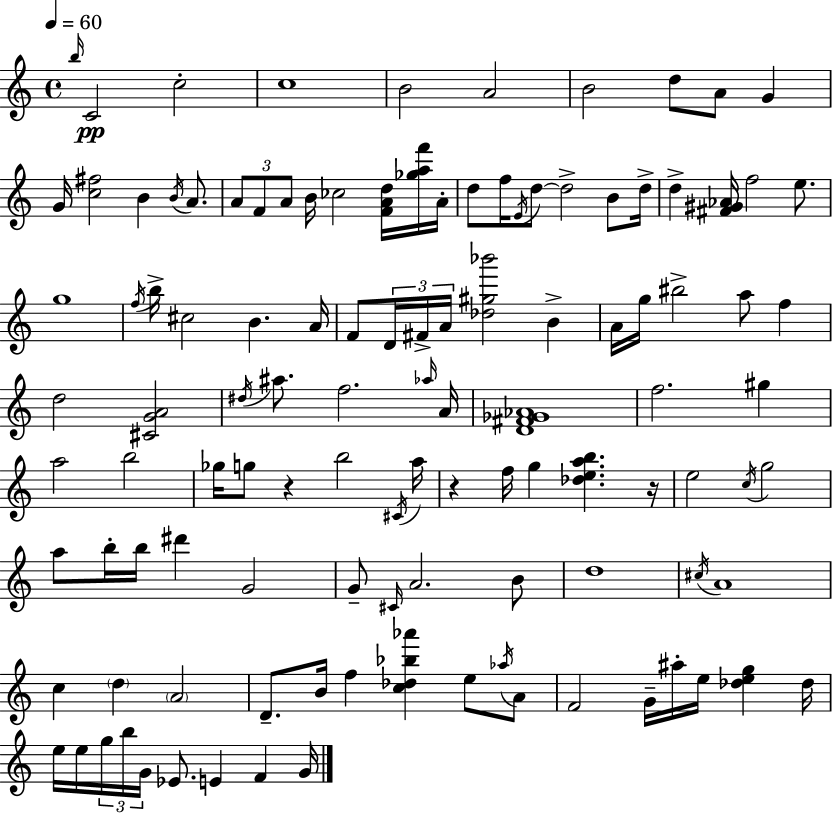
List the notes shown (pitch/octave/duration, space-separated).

{B5/s} C4/h C5/h C5/w B4/h A4/h B4/h D5/e A4/e G4/q G4/s [C5,F#5]/h B4/q {B4/s} A4/e. 3(A4/e F4/e A4/e) B4/s Cb5/h [F4,A4,D5]/s [Gb5,A5,F6]/s A4/s D5/e F5/s {E4/s} D5/e D5/h B4/e D5/s D5/q [F#4,G#4,Ab4]/s F5/h E5/e. G5/w {F5/s} B5/s C#5/h B4/q. A4/s F4/e 3(D4/s F#4/s A4/s) [Db5,G#5,Bb6]/h B4/q A4/s G5/s B#5/h A5/e F5/q D5/h [C#4,G4,A4]/h {D#5/s} A#5/e. F5/h. {Ab5/s} A4/s [D4,F#4,Gb4,Ab4]/w F5/h. G#5/q A5/h B5/h Gb5/s G5/e R/q B5/h {C#4/s} A5/s R/q F5/s G5/q [Db5,E5,A5,B5]/q. R/s E5/h {C5/s} G5/h A5/e B5/s B5/s D#6/q G4/h G4/e {C#4/s} A4/h. B4/e D5/w {C#5/s} A4/w C5/q D5/q A4/h D4/e. B4/s F5/q [C5,Db5,Bb5,Ab6]/q E5/e {Ab5/s} A4/e F4/h G4/s A#5/s E5/s [Db5,E5,G5]/q Db5/s E5/s E5/s 3(G5/s B5/s G4/s) Eb4/e. E4/q F4/q G4/s